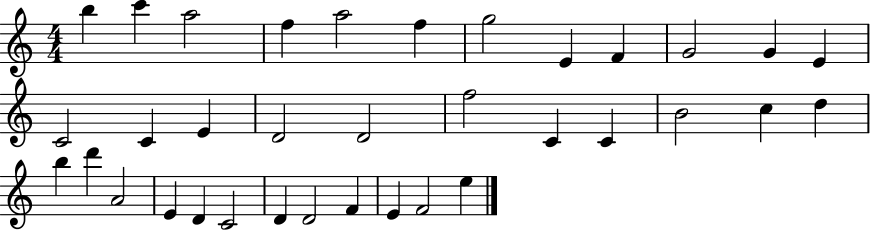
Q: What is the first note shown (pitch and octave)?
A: B5